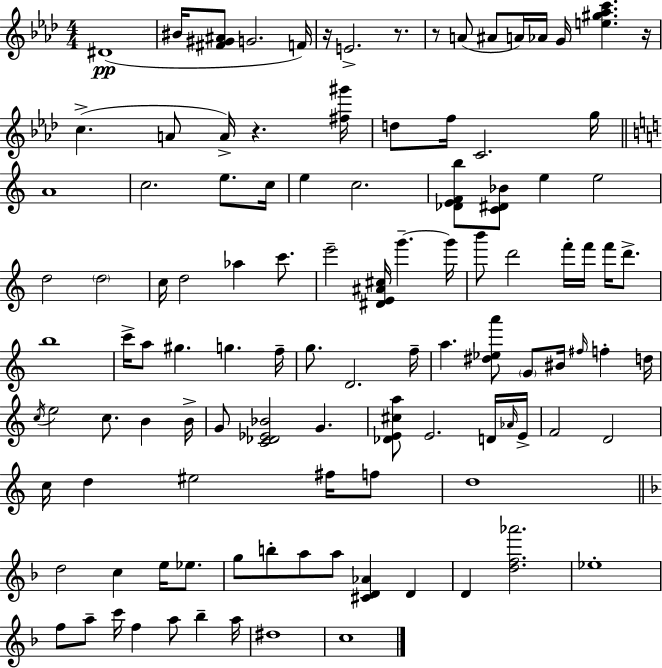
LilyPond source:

{
  \clef treble
  \numericTimeSignature
  \time 4/4
  \key aes \major
  dis'1(\pp | bis'16 <fis' gis' ais'>8 g'2. f'16) | r16 e'2.-> r8. | r8 a'8( ais'8 a'16) aes'16 g'16 <e'' gis'' aes'' c'''>4. r16 | \break c''4.->( a'8 a'16->) r4. <fis'' gis'''>16 | d''8 f''16 c'2. g''16 | \bar "||" \break \key c \major a'1 | c''2. e''8. c''16 | e''4 c''2. | <des' e' f' b''>8 <c' dis' bes'>8 e''4 e''2 | \break d''2 \parenthesize d''2 | c''16 d''2 aes''4 c'''8. | e'''2-- <dis' e' ais' cis''>16 g'''4.--~ g'''16 | b'''8 d'''2 f'''16-. f'''16 f'''16 d'''8.-> | \break b''1 | c'''16-> a''8 gis''4. g''4. f''16-- | g''8. d'2. f''16-- | a''4. <dis'' ees'' a'''>8 \parenthesize g'8 bis'16 \grace { fis''16 } f''4-. d''16 | \break \acciaccatura { c''16 } e''2 c''8. b'4 b'16-> | g'8 <c' des' ees' bes'>2 g'4. | <des' e' cis'' a''>8 e'2. d'16 \grace { aes'16 } e'16-> | f'2 d'2 | \break c''16 d''4 eis''2 fis''16 f''8 | d''1 | \bar "||" \break \key f \major d''2 c''4 e''16 ees''8. | g''8 b''8-. a''8 a''8 <cis' d' aes'>4 d'4 | d'4 <d'' f'' aes'''>2. | ees''1-. | \break f''8 a''8-- c'''16 f''4 a''8 bes''4-- a''16 | dis''1 | c''1 | \bar "|."
}